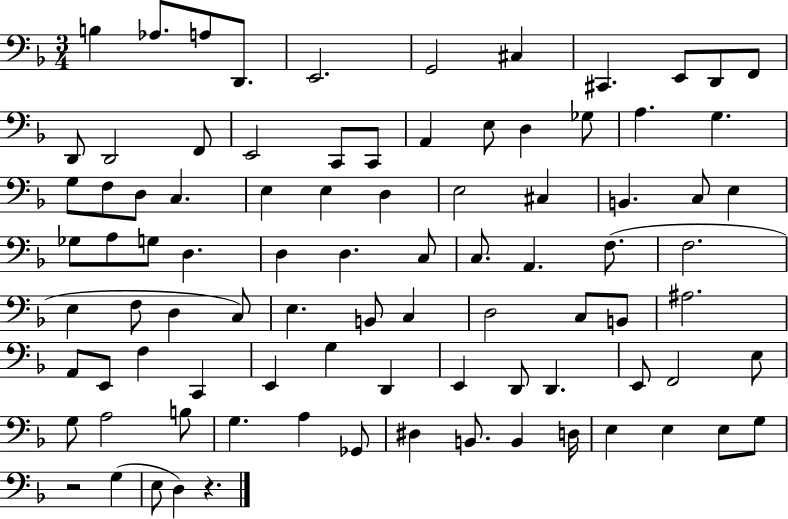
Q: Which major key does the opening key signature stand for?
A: F major